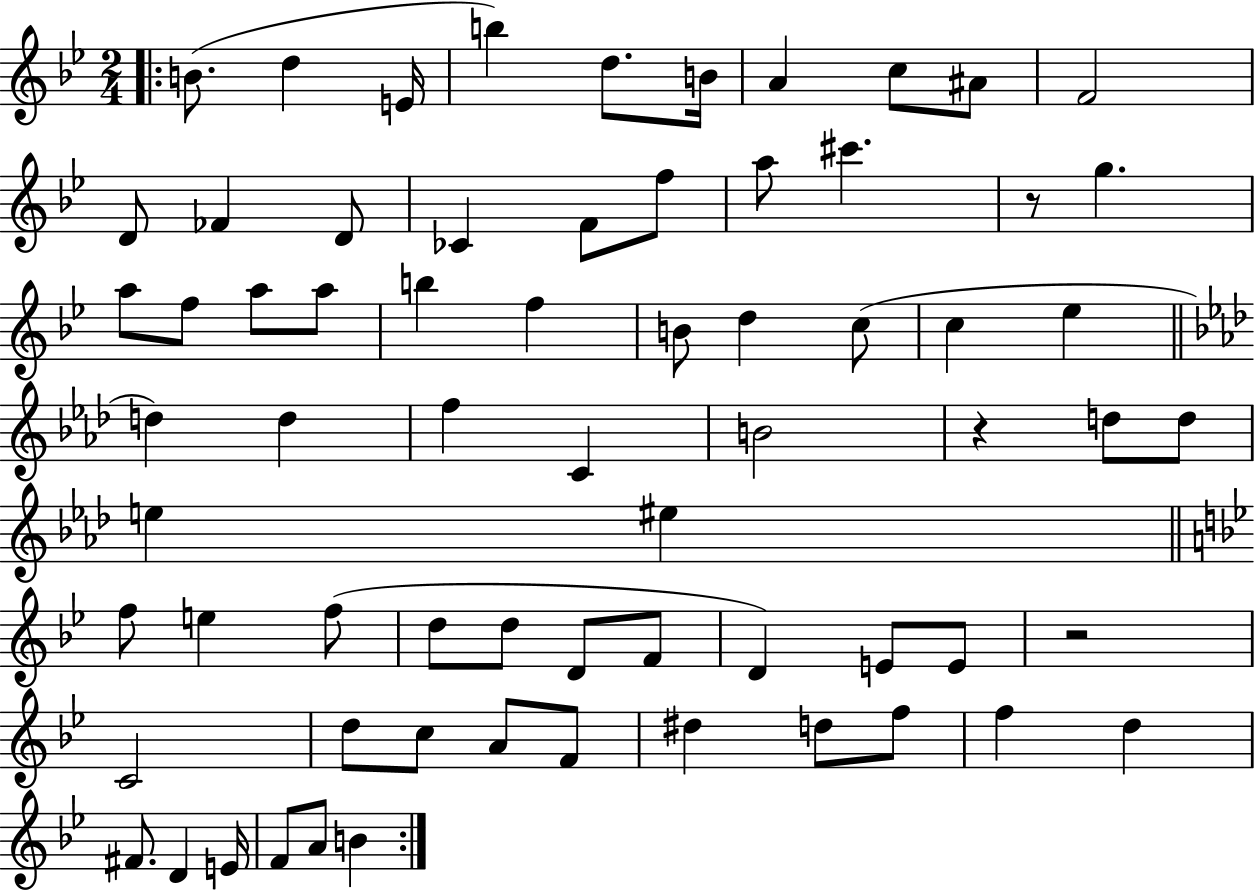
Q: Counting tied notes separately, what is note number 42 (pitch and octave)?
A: F5